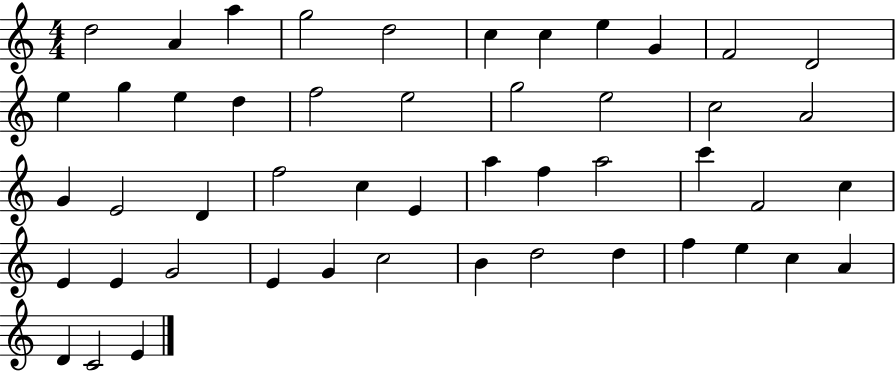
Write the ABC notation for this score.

X:1
T:
M:4/4
L:1/8
K:C
d4 A2 a2 | g4 d4 | c2 c2 e2 G2 | F4 D4 |
e2 g2 e2 d2 | f4 e4 | g4 e4 | c4 A4 |
G2 E4 D2 | f4 c2 E2 | a2 f2 a4 | c'2 F4 c2 |
E2 E2 G4 | E2 G2 c4 | B2 d4 d2 | f2 e2 c2 A2 |
D2 C4 E2 |]